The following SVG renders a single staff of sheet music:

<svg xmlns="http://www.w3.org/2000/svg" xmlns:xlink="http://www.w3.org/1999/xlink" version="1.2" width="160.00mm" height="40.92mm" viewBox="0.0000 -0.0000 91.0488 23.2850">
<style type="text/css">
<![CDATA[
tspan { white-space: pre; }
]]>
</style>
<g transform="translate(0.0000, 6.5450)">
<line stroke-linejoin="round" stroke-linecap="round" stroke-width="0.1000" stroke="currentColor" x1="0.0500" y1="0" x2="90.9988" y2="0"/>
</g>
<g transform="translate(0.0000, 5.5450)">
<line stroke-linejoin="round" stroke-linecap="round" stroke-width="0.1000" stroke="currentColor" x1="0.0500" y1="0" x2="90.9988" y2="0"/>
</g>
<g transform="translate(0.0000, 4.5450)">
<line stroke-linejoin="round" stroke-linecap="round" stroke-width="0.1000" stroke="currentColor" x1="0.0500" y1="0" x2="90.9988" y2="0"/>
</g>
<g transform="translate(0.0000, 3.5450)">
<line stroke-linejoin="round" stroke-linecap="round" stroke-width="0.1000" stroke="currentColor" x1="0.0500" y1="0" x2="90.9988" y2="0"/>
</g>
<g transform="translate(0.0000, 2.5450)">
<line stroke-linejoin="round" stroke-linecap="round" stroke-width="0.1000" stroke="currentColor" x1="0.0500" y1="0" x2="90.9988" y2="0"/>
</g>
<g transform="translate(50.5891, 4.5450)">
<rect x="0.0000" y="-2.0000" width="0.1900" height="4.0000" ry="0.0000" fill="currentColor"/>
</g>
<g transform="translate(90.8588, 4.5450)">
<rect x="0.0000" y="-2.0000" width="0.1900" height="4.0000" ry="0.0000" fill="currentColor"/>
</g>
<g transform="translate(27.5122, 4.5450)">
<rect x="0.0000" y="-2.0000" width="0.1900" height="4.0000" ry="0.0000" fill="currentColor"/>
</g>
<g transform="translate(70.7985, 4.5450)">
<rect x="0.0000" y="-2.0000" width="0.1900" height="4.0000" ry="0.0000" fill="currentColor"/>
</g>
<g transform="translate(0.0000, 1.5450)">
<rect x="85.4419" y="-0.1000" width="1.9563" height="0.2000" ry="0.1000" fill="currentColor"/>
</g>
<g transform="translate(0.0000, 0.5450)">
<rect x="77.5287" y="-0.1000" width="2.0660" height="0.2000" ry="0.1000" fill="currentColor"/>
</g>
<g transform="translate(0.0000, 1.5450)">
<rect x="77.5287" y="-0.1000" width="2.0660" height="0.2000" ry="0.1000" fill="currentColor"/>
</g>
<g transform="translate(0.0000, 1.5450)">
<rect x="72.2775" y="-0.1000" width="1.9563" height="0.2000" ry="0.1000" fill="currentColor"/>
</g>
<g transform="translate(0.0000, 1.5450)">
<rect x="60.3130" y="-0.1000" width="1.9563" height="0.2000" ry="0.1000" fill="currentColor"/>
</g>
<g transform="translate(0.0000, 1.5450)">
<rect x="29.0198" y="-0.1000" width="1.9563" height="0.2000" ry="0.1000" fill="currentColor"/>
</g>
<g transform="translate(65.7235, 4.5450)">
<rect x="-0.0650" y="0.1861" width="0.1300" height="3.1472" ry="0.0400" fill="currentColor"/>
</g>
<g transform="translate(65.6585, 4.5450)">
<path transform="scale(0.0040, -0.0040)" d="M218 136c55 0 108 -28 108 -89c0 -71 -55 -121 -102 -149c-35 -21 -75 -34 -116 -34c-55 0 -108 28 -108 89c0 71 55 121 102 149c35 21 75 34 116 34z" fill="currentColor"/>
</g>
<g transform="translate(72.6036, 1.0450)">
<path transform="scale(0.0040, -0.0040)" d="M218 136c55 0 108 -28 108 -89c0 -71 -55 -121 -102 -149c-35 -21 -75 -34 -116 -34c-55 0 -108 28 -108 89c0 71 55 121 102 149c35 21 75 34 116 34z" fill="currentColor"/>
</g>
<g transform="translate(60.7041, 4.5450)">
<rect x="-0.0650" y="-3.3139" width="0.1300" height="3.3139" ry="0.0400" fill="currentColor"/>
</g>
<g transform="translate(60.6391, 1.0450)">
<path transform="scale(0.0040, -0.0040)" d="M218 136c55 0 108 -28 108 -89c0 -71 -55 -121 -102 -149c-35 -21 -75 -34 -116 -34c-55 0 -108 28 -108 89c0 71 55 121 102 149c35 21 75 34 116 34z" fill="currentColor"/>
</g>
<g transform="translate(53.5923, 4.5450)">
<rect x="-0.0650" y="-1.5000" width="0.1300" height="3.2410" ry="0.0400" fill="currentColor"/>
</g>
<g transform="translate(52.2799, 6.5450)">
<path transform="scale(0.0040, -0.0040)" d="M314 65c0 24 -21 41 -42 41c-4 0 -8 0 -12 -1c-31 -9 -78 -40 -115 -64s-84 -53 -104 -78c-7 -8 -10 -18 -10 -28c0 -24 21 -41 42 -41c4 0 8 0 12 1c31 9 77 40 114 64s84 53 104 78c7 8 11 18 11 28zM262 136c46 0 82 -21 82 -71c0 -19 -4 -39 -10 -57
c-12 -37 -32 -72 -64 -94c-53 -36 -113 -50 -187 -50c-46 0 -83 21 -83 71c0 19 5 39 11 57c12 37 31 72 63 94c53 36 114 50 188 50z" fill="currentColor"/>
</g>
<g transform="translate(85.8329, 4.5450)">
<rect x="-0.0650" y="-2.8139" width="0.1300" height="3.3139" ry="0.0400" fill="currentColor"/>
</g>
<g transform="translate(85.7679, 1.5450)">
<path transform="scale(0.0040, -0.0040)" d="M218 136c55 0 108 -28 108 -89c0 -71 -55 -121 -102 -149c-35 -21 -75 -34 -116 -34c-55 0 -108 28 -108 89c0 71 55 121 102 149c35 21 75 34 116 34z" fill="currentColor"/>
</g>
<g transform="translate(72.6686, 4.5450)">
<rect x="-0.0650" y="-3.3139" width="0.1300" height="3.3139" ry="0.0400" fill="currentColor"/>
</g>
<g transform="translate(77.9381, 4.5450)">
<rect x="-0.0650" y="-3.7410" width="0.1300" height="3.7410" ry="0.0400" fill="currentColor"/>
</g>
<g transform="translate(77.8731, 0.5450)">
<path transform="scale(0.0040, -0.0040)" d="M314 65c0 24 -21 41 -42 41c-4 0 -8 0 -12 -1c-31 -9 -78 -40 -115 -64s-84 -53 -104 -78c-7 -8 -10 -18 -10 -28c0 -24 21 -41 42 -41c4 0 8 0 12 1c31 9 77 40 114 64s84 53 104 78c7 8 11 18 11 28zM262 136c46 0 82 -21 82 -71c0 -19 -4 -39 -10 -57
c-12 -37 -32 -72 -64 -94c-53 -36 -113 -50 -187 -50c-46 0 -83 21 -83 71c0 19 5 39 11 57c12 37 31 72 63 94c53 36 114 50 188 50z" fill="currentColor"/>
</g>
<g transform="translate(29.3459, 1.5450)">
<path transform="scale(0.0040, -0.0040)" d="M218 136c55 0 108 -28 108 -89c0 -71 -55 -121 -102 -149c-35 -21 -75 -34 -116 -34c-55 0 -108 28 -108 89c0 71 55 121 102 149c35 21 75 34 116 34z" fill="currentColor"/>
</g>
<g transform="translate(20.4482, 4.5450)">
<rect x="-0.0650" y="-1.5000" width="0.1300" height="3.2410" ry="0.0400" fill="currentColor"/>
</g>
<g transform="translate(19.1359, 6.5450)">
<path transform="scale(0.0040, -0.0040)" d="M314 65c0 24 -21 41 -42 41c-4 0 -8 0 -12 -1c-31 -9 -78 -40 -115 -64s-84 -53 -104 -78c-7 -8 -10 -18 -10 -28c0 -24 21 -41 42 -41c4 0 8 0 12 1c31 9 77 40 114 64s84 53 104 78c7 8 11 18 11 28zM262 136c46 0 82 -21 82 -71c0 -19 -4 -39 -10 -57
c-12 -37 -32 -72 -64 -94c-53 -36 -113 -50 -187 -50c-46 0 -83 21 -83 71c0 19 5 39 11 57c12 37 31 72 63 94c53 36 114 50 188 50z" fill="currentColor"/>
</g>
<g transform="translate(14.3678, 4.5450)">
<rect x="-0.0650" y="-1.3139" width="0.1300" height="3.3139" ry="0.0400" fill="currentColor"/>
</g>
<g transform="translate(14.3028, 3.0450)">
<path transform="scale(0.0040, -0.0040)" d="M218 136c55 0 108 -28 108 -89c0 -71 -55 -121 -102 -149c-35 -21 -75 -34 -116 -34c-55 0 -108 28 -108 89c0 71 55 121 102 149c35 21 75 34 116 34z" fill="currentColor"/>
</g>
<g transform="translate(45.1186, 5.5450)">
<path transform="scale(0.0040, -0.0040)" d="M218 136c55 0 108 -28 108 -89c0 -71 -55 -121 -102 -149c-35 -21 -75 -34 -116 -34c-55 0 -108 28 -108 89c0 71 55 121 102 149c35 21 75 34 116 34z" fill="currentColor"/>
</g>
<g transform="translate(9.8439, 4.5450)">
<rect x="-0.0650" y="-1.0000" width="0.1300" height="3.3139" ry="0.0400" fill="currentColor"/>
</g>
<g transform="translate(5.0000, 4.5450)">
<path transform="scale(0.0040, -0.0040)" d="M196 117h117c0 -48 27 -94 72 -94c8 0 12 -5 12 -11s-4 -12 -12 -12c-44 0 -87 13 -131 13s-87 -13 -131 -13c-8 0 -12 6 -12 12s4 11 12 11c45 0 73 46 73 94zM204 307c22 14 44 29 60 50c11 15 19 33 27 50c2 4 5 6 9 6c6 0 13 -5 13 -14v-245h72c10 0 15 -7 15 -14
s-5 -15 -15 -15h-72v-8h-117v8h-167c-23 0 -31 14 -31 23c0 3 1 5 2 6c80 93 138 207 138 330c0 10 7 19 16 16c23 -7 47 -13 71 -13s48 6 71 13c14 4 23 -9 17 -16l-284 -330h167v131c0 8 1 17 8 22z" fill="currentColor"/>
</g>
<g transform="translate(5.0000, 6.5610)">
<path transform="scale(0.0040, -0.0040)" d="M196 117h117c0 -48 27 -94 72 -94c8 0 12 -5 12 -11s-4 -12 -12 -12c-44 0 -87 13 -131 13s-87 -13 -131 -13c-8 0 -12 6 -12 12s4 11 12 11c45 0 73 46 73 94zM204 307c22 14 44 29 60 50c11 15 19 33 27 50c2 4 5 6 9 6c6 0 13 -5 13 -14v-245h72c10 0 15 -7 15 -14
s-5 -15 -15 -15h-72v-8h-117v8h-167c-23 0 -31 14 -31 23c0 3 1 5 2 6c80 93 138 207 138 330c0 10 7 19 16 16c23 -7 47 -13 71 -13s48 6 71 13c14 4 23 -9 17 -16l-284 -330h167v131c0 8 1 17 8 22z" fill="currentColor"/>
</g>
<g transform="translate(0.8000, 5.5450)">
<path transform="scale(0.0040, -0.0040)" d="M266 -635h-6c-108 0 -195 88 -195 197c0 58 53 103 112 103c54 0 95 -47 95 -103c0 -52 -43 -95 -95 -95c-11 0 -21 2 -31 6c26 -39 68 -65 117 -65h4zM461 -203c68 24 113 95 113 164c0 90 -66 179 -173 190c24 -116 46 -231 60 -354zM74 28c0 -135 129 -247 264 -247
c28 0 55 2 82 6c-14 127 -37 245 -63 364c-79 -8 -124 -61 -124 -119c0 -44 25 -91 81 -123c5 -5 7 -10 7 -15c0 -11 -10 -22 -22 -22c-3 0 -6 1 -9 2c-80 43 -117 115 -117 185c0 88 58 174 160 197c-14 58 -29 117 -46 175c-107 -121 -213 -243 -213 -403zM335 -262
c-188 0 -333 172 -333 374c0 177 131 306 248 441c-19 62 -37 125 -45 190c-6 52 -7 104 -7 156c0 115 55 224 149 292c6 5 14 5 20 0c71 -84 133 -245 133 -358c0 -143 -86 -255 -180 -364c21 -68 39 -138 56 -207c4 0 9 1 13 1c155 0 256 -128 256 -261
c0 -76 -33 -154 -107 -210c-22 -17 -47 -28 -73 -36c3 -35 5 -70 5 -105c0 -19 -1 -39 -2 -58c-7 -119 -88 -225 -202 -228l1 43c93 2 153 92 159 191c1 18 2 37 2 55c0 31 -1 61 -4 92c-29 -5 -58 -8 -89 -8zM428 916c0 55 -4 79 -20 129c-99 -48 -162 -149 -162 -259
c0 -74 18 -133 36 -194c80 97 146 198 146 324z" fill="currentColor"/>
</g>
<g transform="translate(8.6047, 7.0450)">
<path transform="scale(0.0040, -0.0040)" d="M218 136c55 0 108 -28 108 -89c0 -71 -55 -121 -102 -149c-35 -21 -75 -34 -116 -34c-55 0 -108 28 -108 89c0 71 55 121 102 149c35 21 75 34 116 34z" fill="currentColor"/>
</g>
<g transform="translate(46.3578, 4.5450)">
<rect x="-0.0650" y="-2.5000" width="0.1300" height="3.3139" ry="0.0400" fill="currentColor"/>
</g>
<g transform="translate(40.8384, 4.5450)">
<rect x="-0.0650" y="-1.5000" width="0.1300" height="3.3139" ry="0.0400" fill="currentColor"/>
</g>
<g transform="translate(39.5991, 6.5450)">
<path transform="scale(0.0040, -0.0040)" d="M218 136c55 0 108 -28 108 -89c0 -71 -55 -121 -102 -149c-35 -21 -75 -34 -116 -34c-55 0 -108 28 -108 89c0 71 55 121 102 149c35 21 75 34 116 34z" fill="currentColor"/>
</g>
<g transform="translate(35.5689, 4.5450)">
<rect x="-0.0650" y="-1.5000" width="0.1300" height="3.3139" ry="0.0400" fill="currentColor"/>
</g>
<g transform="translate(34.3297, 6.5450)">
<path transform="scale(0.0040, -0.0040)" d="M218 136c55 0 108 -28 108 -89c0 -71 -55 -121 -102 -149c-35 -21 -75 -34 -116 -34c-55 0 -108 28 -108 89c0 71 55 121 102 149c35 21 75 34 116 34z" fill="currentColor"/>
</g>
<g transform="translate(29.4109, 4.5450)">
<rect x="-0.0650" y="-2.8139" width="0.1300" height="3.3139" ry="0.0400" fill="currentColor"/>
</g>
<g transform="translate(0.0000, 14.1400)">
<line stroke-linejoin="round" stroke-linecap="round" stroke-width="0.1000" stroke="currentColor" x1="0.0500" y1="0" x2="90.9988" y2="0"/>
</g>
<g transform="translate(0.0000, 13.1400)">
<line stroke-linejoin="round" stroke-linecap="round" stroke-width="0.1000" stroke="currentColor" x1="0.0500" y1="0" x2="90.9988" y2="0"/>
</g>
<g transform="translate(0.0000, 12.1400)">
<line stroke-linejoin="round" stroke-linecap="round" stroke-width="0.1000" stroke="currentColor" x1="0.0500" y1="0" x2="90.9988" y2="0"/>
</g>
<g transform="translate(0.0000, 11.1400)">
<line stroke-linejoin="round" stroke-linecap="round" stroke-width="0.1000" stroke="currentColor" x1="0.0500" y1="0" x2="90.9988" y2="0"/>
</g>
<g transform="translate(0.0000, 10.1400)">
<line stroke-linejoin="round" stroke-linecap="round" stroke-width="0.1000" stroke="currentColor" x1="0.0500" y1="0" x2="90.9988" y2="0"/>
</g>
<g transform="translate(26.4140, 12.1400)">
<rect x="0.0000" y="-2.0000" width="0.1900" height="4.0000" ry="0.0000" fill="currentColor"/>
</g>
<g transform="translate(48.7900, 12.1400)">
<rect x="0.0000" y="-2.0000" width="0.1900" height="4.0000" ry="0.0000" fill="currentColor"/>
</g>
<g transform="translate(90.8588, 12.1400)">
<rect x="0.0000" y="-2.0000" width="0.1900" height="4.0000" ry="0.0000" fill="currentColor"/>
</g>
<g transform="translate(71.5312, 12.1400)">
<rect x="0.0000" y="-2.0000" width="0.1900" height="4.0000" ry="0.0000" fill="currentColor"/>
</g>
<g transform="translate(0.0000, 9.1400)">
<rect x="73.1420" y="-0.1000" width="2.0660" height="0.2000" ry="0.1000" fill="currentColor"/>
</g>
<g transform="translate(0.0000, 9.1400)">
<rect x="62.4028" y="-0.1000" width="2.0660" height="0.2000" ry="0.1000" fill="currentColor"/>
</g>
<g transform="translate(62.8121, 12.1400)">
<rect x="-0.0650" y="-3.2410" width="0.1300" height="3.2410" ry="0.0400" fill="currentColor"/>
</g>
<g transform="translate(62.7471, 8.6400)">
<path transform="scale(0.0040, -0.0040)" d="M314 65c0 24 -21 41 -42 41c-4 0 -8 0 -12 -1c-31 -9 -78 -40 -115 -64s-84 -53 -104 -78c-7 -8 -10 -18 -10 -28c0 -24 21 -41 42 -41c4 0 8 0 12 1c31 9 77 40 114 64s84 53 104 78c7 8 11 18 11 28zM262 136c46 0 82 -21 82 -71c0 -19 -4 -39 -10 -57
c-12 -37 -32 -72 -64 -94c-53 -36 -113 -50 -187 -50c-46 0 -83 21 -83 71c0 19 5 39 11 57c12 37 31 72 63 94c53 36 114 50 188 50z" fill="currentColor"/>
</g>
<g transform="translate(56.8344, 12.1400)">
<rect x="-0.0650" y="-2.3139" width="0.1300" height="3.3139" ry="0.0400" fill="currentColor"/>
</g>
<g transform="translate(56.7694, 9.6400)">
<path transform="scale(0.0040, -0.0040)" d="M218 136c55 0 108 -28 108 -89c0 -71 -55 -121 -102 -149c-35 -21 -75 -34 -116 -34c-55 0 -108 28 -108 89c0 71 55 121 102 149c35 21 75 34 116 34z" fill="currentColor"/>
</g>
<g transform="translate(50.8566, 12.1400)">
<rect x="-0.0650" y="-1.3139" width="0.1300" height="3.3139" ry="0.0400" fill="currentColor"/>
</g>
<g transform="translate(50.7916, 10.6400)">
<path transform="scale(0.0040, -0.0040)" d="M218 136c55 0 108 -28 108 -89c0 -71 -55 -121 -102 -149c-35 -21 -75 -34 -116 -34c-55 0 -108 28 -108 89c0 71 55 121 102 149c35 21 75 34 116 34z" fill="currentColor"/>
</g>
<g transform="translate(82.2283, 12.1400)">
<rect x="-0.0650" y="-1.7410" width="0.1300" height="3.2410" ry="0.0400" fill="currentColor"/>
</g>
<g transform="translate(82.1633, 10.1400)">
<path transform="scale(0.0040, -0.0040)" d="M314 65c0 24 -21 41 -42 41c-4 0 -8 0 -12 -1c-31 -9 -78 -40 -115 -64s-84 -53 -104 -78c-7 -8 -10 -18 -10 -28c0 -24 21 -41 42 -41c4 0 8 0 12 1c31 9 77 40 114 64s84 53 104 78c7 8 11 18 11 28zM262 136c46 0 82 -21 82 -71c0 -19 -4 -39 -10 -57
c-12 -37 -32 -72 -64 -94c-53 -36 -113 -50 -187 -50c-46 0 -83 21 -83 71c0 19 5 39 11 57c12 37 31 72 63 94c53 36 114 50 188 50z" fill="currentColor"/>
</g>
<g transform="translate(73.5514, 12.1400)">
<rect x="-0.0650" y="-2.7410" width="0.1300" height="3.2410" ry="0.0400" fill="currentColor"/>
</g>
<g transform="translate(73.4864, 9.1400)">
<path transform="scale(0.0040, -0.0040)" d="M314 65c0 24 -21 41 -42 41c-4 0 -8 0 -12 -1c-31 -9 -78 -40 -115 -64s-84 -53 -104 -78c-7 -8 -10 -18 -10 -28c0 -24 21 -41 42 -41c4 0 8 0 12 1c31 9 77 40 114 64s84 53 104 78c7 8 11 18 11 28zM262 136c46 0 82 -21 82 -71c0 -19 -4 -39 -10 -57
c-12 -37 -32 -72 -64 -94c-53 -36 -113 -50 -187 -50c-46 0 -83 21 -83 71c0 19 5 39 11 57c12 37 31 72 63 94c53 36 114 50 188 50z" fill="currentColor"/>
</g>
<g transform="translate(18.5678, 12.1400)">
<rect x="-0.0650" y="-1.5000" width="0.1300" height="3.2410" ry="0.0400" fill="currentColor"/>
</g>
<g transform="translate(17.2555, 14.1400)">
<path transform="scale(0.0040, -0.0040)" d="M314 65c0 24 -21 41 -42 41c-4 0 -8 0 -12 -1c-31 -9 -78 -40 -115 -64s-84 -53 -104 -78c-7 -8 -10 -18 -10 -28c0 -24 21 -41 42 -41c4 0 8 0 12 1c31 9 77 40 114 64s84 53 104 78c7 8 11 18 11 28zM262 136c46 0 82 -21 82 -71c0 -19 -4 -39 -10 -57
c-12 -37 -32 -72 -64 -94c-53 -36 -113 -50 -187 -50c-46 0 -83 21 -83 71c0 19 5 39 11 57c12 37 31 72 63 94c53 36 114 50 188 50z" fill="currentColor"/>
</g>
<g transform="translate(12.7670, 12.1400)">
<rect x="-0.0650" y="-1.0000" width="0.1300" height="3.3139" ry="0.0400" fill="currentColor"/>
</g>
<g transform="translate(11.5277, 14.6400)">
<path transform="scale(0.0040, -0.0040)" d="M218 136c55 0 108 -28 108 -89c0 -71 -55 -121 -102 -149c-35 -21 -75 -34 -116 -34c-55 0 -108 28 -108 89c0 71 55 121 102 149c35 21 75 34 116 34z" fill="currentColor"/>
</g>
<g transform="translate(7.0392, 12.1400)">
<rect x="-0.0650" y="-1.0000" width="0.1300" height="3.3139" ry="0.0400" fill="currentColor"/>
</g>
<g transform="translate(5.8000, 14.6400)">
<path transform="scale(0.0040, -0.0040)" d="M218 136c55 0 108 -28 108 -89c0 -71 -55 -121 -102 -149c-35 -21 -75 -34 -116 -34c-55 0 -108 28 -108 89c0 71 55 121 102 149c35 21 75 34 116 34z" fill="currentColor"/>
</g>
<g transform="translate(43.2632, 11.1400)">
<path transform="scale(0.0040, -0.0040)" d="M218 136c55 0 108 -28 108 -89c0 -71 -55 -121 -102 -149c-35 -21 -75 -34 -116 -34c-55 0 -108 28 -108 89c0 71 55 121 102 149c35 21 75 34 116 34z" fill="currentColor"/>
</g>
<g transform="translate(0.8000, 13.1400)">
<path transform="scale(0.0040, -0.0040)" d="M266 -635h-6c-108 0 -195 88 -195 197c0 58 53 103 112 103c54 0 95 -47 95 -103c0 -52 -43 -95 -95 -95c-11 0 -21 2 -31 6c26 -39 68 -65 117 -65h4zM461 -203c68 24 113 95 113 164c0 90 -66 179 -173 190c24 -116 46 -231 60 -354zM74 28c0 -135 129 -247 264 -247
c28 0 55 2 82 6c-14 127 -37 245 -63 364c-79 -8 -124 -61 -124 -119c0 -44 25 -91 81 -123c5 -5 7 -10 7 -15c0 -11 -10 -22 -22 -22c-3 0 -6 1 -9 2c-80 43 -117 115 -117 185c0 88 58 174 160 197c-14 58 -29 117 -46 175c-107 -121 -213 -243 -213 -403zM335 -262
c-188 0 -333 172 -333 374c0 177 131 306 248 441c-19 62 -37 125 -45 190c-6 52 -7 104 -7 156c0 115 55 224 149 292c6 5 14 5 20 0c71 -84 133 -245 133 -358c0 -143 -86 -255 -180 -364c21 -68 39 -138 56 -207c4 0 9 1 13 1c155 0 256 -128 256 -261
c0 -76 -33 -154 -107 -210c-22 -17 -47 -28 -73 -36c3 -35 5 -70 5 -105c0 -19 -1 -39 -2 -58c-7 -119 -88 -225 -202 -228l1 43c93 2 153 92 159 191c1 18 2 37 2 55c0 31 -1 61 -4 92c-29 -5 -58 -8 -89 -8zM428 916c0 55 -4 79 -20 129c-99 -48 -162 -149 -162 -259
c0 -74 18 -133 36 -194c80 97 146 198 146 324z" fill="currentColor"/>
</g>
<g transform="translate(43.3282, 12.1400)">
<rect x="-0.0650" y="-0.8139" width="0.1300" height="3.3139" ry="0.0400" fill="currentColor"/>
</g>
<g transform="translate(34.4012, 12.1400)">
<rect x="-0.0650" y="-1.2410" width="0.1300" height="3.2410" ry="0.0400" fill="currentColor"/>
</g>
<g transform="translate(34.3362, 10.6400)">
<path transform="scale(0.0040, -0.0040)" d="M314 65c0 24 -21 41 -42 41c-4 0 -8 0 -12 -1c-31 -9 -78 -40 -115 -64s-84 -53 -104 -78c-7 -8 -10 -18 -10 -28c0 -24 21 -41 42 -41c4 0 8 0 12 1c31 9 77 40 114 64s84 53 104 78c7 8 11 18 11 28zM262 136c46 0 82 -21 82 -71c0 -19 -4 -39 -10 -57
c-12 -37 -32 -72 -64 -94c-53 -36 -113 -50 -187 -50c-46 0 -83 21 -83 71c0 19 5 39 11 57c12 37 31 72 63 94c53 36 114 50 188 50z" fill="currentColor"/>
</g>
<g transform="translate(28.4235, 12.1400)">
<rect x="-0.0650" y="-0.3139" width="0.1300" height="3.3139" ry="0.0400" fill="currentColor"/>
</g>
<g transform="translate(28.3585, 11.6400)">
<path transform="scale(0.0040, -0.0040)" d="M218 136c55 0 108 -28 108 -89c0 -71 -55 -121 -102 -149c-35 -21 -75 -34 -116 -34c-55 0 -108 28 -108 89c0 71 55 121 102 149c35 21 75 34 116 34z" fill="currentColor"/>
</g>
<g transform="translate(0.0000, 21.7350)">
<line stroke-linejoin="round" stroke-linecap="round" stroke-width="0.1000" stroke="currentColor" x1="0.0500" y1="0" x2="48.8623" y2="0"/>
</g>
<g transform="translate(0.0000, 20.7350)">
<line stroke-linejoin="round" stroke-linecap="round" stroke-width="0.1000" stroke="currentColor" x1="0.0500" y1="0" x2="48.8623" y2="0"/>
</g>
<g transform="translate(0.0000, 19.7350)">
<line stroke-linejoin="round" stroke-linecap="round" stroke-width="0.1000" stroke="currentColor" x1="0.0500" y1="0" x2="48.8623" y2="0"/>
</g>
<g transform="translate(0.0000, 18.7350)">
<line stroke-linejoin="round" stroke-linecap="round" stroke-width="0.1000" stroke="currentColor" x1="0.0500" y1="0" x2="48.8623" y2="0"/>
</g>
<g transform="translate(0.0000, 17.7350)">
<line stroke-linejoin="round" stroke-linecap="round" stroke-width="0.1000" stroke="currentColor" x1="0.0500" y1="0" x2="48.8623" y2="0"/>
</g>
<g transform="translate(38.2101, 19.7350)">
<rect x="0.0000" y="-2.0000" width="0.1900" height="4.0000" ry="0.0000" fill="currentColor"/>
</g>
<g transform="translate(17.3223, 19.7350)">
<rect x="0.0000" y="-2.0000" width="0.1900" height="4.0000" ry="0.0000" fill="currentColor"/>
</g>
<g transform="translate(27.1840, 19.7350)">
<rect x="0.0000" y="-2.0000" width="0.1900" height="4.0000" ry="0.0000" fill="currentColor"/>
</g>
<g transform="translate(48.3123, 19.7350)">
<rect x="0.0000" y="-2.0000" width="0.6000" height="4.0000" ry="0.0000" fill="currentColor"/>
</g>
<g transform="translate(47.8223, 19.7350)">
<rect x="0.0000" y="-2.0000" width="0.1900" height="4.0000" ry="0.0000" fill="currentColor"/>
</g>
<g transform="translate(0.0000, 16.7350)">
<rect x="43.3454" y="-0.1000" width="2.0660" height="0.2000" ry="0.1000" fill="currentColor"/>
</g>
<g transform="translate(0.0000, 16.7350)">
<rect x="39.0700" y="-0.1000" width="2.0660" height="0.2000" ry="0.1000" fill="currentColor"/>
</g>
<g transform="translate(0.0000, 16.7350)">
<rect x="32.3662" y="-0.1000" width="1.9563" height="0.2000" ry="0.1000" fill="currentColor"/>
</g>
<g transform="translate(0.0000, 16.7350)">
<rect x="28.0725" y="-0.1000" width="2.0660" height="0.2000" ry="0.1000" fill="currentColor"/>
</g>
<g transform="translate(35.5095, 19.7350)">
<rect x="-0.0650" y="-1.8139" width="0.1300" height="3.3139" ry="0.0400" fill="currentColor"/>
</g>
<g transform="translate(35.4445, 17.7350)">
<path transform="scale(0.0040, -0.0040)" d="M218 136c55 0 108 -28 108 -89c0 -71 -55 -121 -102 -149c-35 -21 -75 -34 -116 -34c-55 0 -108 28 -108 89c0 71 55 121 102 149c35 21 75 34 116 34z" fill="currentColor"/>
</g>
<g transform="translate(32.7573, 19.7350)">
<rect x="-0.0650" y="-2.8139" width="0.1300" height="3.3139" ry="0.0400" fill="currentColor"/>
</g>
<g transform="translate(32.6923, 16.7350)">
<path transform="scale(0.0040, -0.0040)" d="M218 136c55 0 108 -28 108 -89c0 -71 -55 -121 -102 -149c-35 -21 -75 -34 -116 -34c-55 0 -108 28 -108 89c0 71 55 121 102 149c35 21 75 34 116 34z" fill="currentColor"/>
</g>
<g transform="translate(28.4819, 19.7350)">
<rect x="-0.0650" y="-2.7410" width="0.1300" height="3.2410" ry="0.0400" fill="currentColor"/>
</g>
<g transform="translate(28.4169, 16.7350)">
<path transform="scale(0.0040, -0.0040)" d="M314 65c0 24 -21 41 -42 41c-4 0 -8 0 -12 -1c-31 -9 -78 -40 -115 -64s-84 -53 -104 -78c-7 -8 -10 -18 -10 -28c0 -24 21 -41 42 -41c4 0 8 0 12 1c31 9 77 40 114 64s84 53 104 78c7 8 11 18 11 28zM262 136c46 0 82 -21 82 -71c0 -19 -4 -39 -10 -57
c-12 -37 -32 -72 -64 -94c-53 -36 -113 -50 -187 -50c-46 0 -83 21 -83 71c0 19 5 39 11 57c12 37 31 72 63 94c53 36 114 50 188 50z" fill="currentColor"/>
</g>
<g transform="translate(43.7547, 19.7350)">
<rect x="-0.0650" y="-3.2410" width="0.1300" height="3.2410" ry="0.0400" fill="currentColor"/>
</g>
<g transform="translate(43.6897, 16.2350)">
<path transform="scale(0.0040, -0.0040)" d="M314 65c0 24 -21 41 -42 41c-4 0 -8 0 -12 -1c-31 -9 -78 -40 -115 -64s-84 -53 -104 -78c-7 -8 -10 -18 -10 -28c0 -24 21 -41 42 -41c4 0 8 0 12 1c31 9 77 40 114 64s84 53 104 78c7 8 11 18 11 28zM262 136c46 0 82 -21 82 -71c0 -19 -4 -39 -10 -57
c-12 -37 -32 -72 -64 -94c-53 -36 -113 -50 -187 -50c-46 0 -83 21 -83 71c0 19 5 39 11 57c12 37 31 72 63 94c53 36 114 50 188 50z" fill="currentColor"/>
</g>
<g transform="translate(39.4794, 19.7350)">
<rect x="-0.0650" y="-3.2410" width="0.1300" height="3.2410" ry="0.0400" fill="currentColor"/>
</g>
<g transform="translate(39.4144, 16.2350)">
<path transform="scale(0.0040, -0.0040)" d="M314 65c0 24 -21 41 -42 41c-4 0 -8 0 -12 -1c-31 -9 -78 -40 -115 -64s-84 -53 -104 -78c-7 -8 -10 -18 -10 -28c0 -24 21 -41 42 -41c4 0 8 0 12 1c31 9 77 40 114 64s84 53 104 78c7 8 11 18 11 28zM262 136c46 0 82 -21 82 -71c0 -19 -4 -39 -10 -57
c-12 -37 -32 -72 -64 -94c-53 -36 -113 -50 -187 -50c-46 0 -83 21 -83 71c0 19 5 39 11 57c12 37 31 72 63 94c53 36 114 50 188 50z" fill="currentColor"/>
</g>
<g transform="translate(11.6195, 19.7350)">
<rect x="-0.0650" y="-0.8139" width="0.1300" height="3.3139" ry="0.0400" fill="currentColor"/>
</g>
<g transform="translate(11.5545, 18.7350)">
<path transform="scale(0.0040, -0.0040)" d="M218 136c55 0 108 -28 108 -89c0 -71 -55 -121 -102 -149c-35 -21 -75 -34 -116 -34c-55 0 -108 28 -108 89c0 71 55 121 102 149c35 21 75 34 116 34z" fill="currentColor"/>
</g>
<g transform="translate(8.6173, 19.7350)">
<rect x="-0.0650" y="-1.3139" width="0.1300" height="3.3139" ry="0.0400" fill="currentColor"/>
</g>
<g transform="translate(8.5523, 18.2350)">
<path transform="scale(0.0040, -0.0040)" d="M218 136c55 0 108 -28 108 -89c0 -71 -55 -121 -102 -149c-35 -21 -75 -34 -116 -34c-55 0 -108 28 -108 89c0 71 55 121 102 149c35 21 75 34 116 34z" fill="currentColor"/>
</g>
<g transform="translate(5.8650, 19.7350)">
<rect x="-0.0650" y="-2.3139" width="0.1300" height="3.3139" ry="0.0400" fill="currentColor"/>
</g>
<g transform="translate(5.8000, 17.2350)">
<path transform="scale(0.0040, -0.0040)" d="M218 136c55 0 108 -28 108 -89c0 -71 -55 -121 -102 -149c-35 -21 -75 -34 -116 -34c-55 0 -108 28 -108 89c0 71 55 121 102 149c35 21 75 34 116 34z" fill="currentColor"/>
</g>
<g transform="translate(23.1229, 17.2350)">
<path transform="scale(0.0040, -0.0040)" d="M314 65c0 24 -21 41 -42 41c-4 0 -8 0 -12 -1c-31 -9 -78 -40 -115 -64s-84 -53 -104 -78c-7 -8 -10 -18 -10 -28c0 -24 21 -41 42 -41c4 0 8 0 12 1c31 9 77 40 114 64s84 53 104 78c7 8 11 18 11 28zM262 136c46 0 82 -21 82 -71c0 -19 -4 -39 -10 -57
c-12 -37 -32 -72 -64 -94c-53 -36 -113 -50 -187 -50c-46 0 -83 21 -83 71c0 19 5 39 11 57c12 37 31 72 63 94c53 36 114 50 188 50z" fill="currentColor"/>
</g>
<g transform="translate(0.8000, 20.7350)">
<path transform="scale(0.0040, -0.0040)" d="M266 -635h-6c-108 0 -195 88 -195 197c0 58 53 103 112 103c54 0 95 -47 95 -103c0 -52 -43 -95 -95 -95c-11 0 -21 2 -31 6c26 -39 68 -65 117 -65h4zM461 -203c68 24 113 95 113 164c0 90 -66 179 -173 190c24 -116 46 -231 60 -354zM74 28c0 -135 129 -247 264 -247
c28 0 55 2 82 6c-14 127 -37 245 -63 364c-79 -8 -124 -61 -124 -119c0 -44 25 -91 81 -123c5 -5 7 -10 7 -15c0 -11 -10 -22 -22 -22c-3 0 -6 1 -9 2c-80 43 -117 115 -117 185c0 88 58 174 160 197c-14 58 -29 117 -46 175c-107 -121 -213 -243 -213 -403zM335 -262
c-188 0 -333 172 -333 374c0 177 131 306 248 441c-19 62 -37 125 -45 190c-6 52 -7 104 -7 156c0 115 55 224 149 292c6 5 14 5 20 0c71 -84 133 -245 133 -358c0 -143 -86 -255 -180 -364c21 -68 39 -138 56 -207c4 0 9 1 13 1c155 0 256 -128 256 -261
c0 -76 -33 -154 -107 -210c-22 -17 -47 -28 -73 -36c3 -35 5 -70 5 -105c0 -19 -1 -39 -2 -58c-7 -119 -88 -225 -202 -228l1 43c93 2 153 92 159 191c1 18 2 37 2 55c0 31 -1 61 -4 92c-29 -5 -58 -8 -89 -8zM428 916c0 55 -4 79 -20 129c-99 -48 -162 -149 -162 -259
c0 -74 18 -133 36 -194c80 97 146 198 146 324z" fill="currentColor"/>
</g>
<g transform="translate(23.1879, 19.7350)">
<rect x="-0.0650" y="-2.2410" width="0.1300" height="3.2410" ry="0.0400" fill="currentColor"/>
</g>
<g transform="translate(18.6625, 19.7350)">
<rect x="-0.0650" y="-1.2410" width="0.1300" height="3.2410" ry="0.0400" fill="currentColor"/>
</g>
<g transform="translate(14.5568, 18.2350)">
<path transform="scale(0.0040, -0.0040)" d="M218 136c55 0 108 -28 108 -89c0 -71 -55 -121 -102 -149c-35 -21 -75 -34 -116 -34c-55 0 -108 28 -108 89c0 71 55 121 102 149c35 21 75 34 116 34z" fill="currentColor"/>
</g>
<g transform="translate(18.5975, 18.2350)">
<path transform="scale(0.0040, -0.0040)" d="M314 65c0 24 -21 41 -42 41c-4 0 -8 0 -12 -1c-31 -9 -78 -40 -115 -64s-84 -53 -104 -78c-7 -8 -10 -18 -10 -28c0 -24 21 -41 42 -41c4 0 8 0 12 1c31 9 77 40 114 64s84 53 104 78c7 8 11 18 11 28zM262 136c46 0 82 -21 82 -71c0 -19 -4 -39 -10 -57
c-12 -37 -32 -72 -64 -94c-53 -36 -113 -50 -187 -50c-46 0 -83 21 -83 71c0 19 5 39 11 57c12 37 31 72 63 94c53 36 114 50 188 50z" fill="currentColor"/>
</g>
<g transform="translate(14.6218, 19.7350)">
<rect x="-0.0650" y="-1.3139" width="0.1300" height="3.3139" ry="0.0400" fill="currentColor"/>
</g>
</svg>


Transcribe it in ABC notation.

X:1
T:
M:4/4
L:1/8
K:C
D2 e2 E4 | a2 E2 E2 G2 | E4 b2 B2 | b2 c'4 a2 |
D2 D2 E4 | c2 e4 d2 | e2 g2 b4 | a4 f4 |
g2 e2 d2 e2 | e4 g4 | a4 a2 f2 | b4 b4 |]